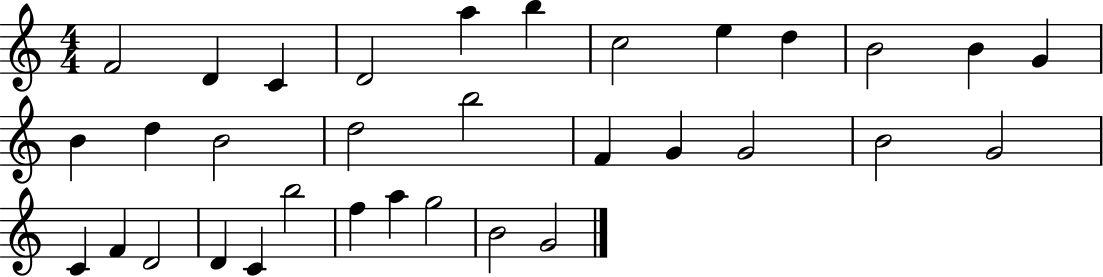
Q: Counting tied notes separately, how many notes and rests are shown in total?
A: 33